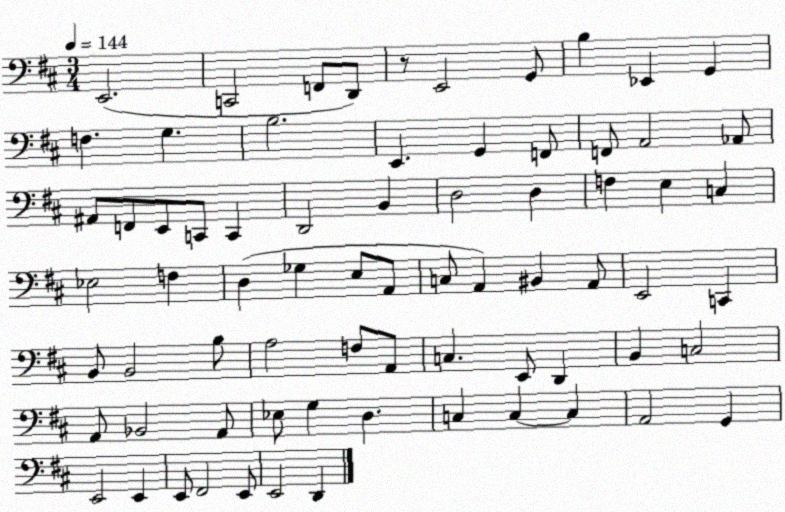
X:1
T:
M:3/4
L:1/8
Q:1/4=144
K:D clef=bass
(E,,6 | =C,,4 =F,, D,,) | z E,,4 G,, | B,2 _E,,2 G,,2 |
=F,3 G,3 | B,6 | E,,3 G,,2 =F,, | =F,, A,,4 _A,, |
^A,, =F,, E,, =C,, =C,,2 | D,,4 B,,2 | D,4 D,2 | =F,2 E,2 =C,2 |
_E,4 =F,2 | (D,2 _G,2 E, A,, | =C, A,,2) ^B,,2 A,, | E,,4 =C,,2 |
B,, B,,4 B, | A,4 =F, A,, | =C,3 E,, D,,2 | B,,2 =C,4 |
A,, _B,,4 A,, | _E, G,2 D,3 | =C,2 =C,2- =C,2 | A,,4 G,,2 |
E,,4 E,,2 | E,, F,,4 E,, | E,,4 D,,2 |]